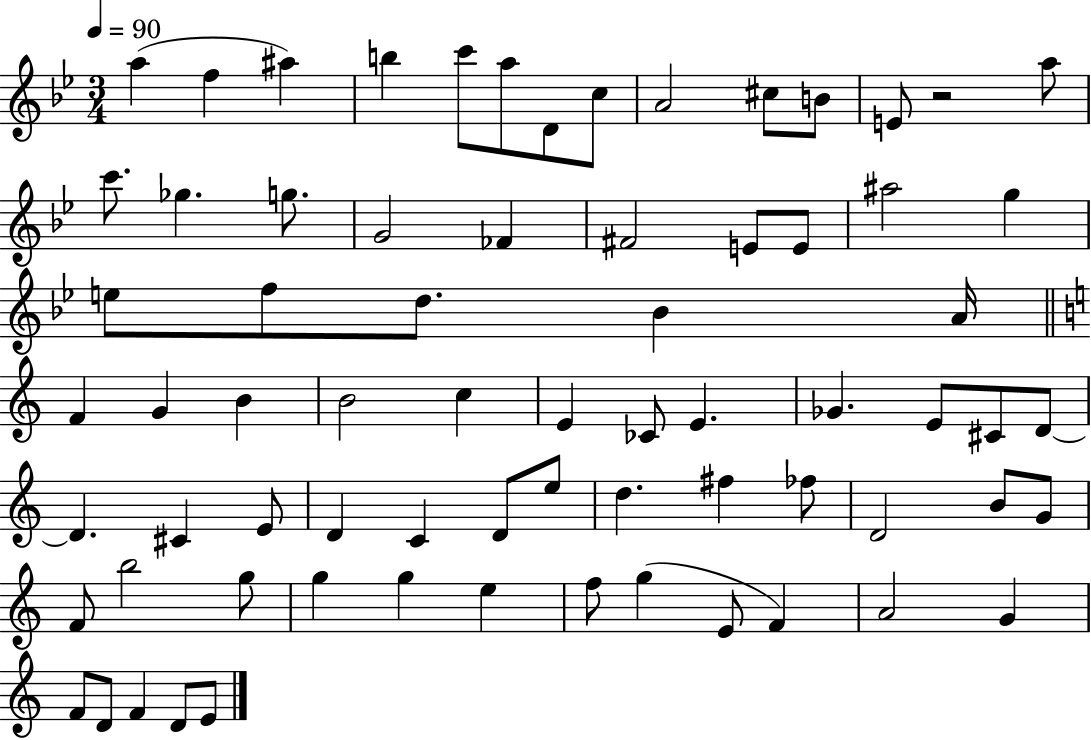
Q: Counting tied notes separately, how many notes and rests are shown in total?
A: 71